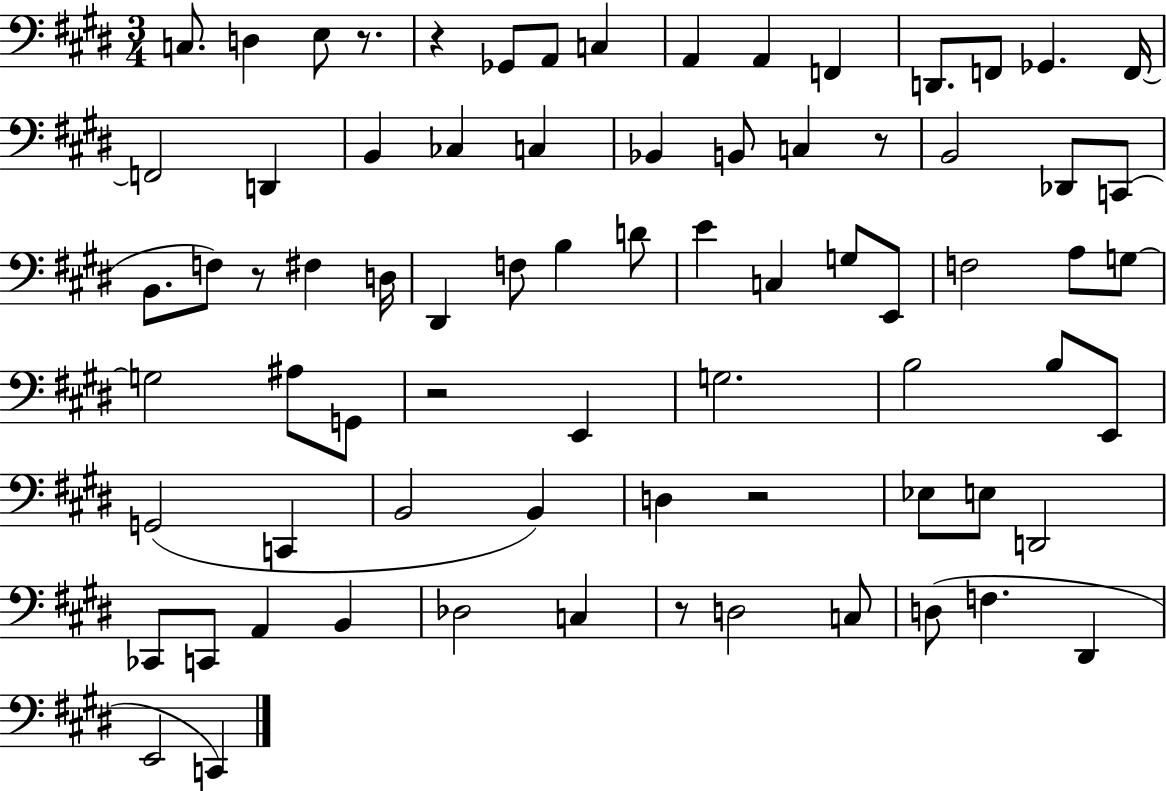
{
  \clef bass
  \numericTimeSignature
  \time 3/4
  \key e \major
  c8. d4 e8 r8. | r4 ges,8 a,8 c4 | a,4 a,4 f,4 | d,8. f,8 ges,4. f,16~ | \break f,2 d,4 | b,4 ces4 c4 | bes,4 b,8 c4 r8 | b,2 des,8 c,8( | \break b,8. f8) r8 fis4 d16 | dis,4 f8 b4 d'8 | e'4 c4 g8 e,8 | f2 a8 g8~ | \break g2 ais8 g,8 | r2 e,4 | g2. | b2 b8 e,8 | \break g,2( c,4 | b,2 b,4) | d4 r2 | ees8 e8 d,2 | \break ces,8 c,8 a,4 b,4 | des2 c4 | r8 d2 c8 | d8( f4. dis,4 | \break e,2 c,4) | \bar "|."
}